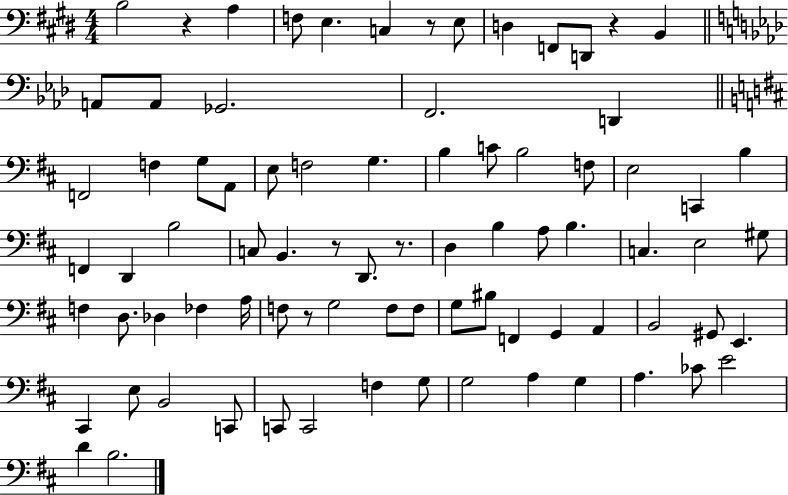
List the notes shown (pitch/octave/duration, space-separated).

B3/h R/q A3/q F3/e E3/q. C3/q R/e E3/e D3/q F2/e D2/e R/q B2/q A2/e A2/e Gb2/h. F2/h. D2/q F2/h F3/q G3/e A2/e E3/e F3/h G3/q. B3/q C4/e B3/h F3/e E3/h C2/q B3/q F2/q D2/q B3/h C3/e B2/q. R/e D2/e. R/e. D3/q B3/q A3/e B3/q. C3/q. E3/h G#3/e F3/q D3/e. Db3/q Fb3/q A3/s F3/e R/e G3/h F3/e F3/e G3/e B#3/e F2/q G2/q A2/q B2/h G#2/e E2/q. C#2/q E3/e B2/h C2/e C2/e C2/h F3/q G3/e G3/h A3/q G3/q A3/q. Cb4/e E4/h D4/q B3/h.